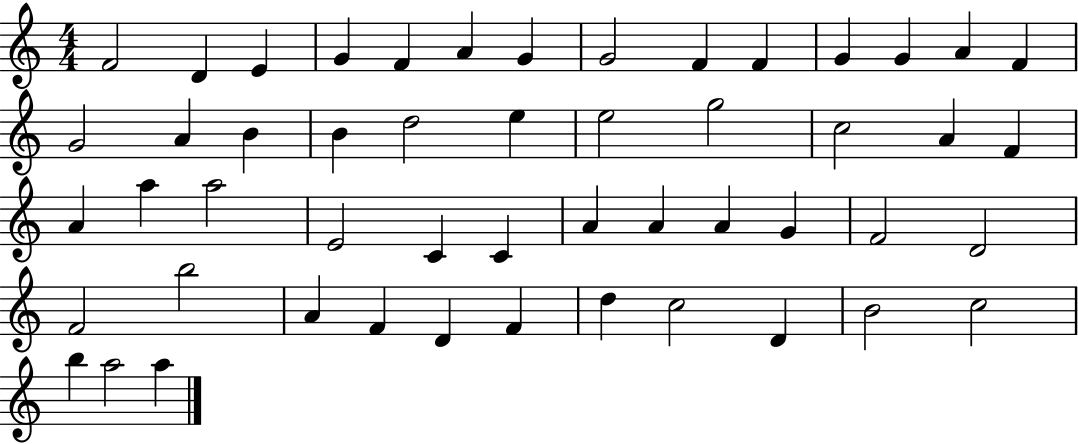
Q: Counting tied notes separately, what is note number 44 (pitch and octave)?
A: D5